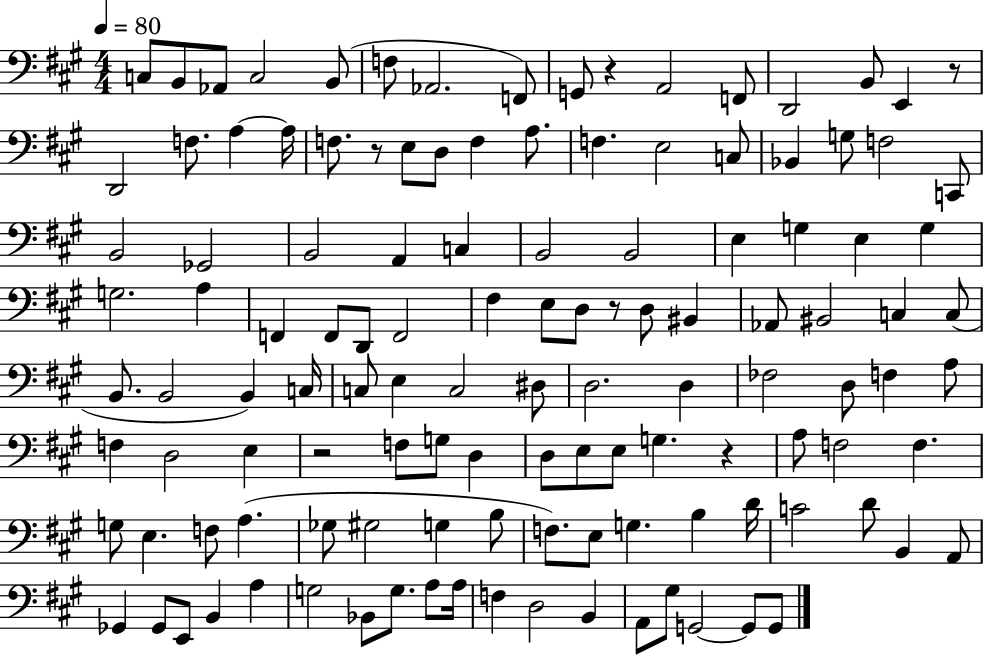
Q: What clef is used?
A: bass